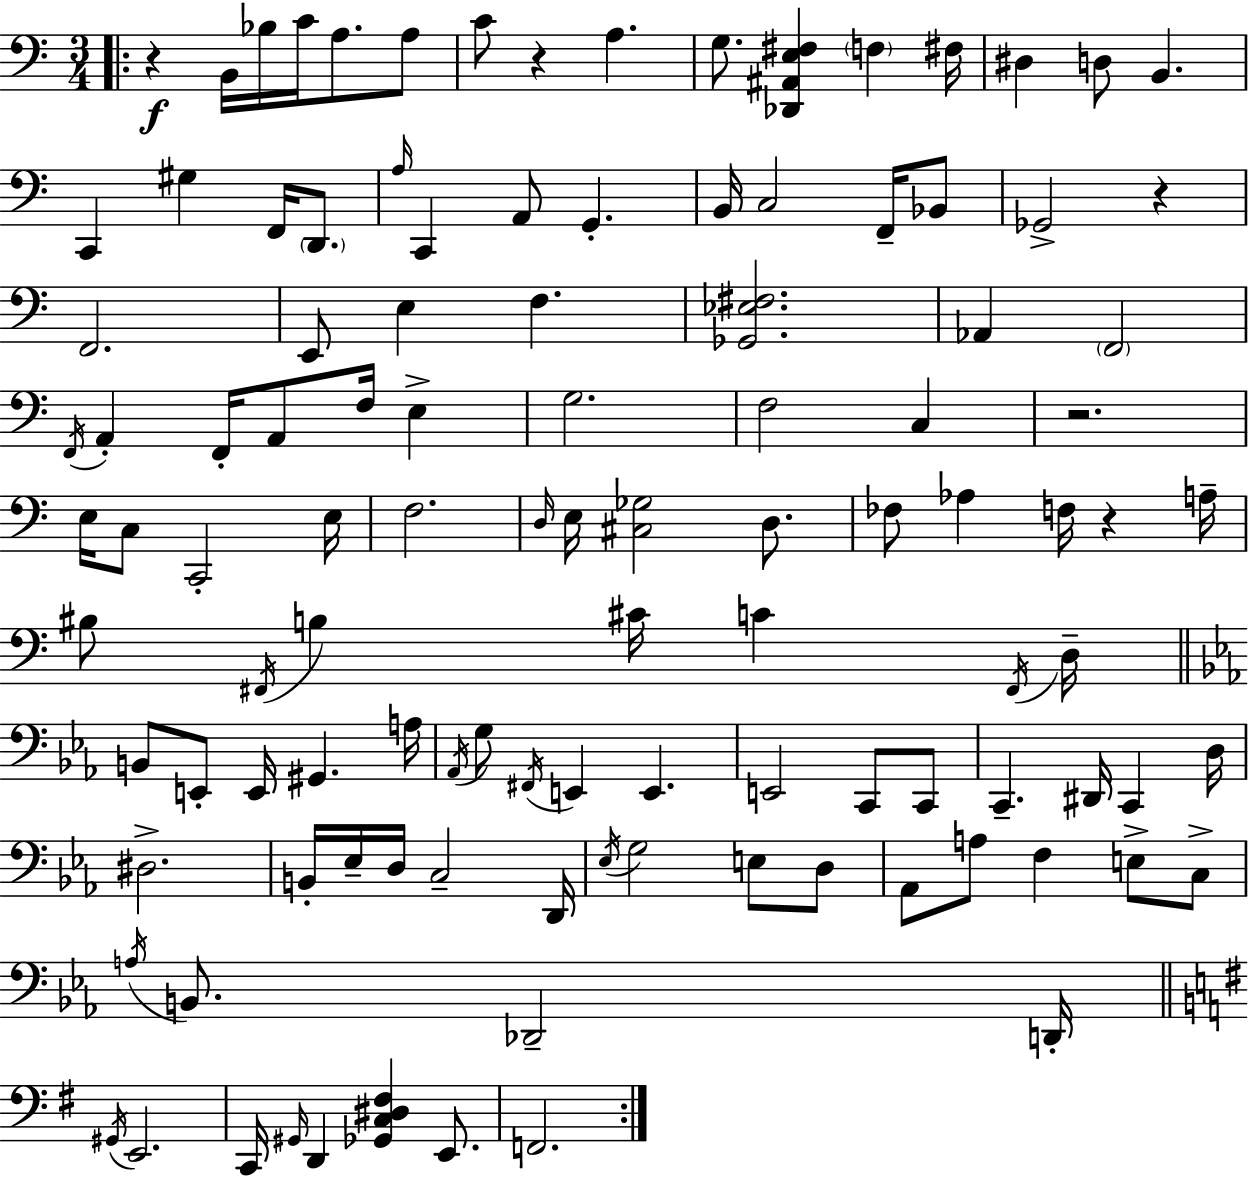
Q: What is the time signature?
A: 3/4